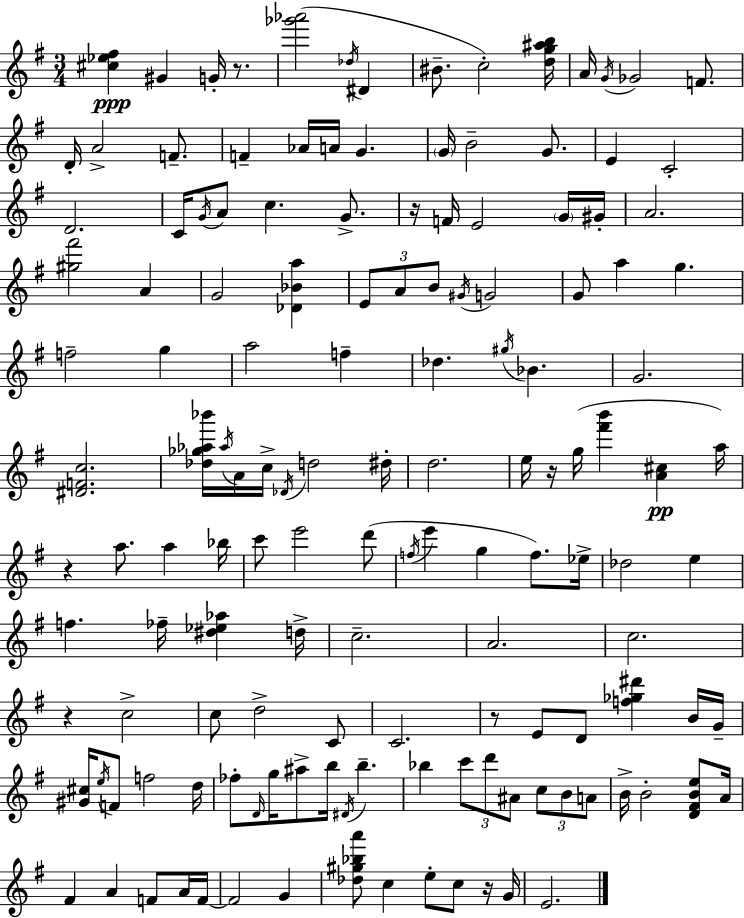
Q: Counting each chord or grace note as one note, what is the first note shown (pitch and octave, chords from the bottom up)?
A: [C#5,Eb5,F#5]